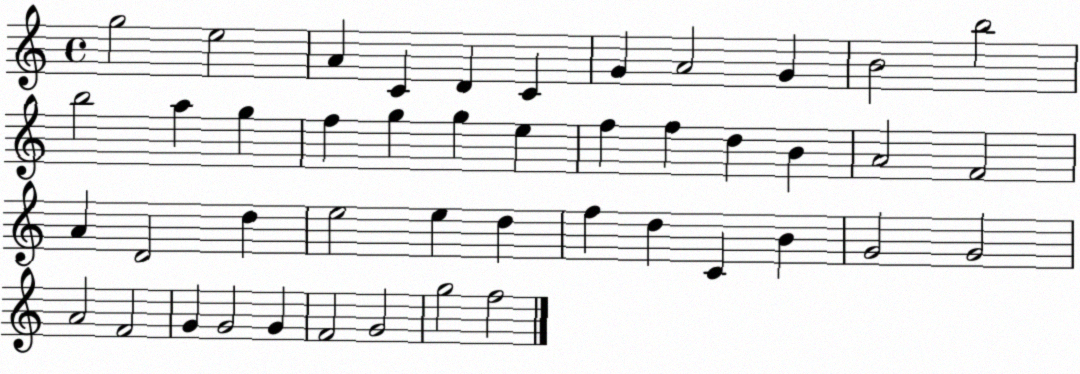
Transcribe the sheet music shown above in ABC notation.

X:1
T:
M:C
L:1/8
K:C
g4 e4 | A2 C2 D2 C2 | G2 A4 G2 | B4 b4 |
b4 a2 g2 | f2 g2 g2 e2 | f2 f2 d2 B2 | A4 F4 |
A2 D4 d2 | e4 e2 d2 | f2 d2 C2 B2 | G4 G4 |
A4 F4 | G2 G4 G2 | F4 G4 | g4 f4 |]